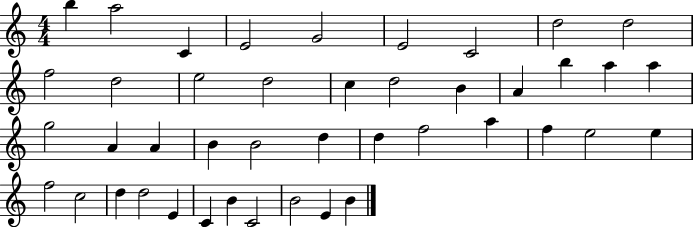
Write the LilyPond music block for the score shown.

{
  \clef treble
  \numericTimeSignature
  \time 4/4
  \key c \major
  b''4 a''2 c'4 | e'2 g'2 | e'2 c'2 | d''2 d''2 | \break f''2 d''2 | e''2 d''2 | c''4 d''2 b'4 | a'4 b''4 a''4 a''4 | \break g''2 a'4 a'4 | b'4 b'2 d''4 | d''4 f''2 a''4 | f''4 e''2 e''4 | \break f''2 c''2 | d''4 d''2 e'4 | c'4 b'4 c'2 | b'2 e'4 b'4 | \break \bar "|."
}